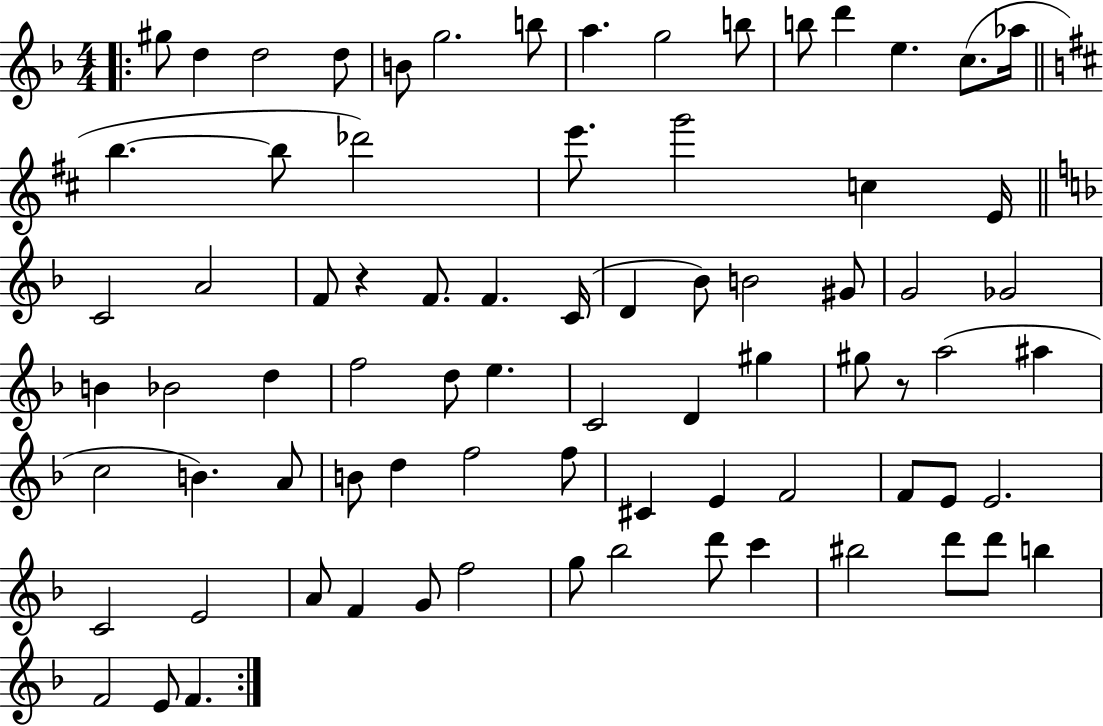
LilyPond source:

{
  \clef treble
  \numericTimeSignature
  \time 4/4
  \key f \major
  \repeat volta 2 { \bar ".|:" gis''8 d''4 d''2 d''8 | b'8 g''2. b''8 | a''4. g''2 b''8 | b''8 d'''4 e''4. c''8.( aes''16 | \break \bar "||" \break \key d \major b''4.~ b''8 des'''2) | e'''8. g'''2 c''4 e'16 | \bar "||" \break \key f \major c'2 a'2 | f'8 r4 f'8. f'4. c'16( | d'4 bes'8) b'2 gis'8 | g'2 ges'2 | \break b'4 bes'2 d''4 | f''2 d''8 e''4. | c'2 d'4 gis''4 | gis''8 r8 a''2( ais''4 | \break c''2 b'4.) a'8 | b'8 d''4 f''2 f''8 | cis'4 e'4 f'2 | f'8 e'8 e'2. | \break c'2 e'2 | a'8 f'4 g'8 f''2 | g''8 bes''2 d'''8 c'''4 | bis''2 d'''8 d'''8 b''4 | \break f'2 e'8 f'4. | }
}